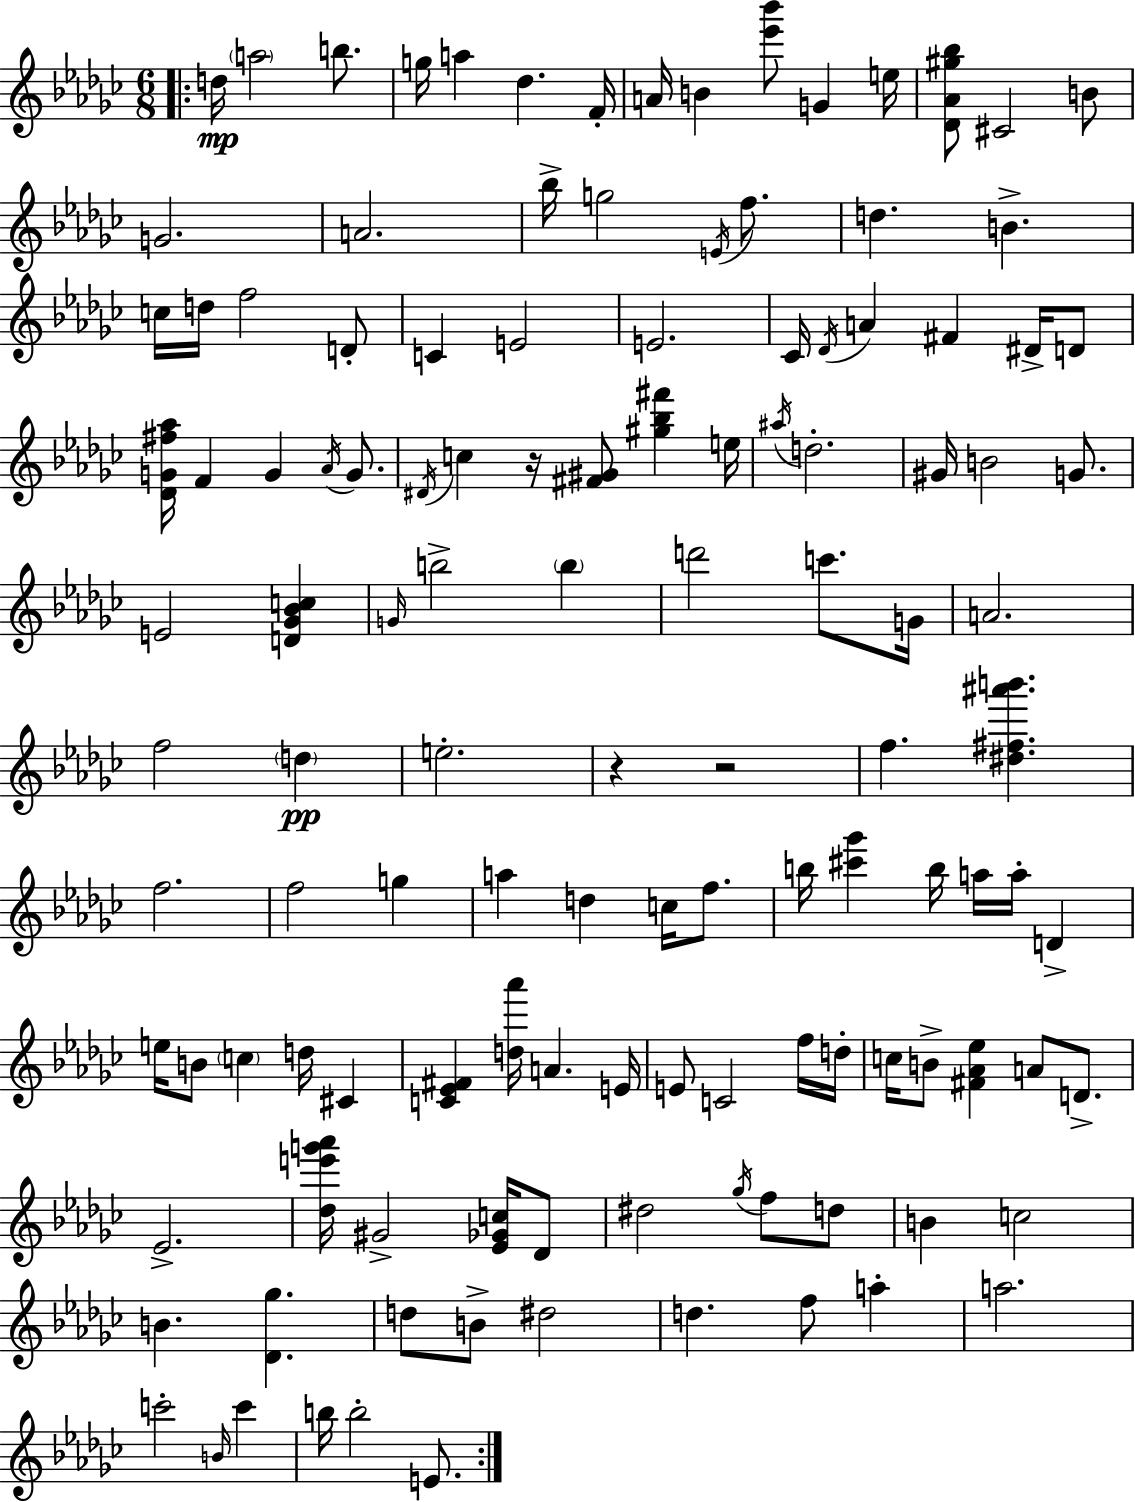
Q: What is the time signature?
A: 6/8